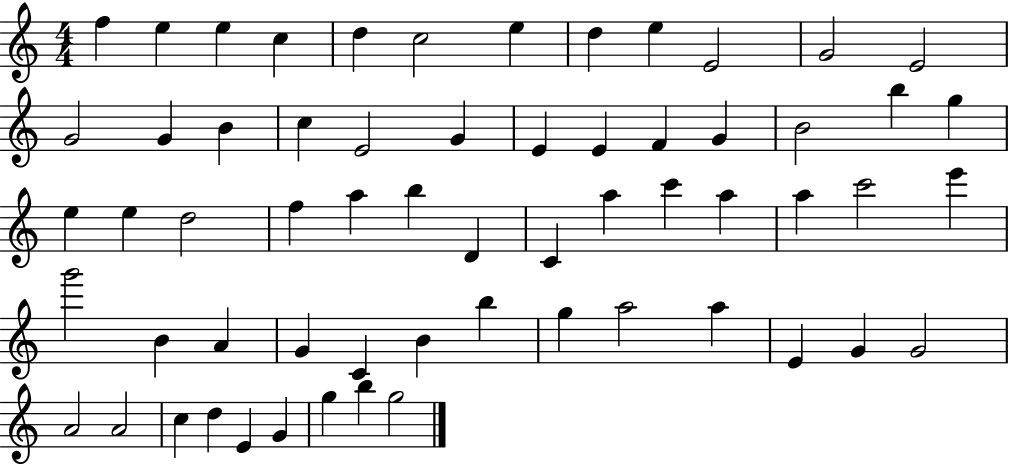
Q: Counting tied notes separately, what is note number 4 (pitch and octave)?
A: C5